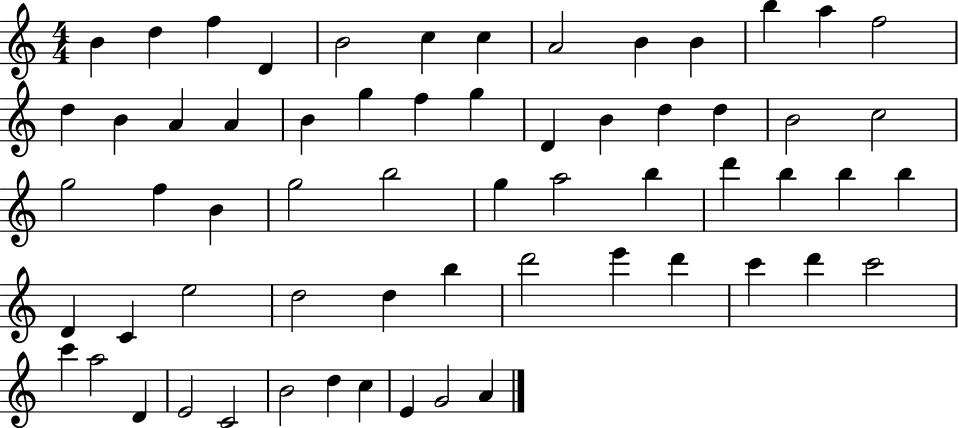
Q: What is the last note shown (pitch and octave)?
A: A4